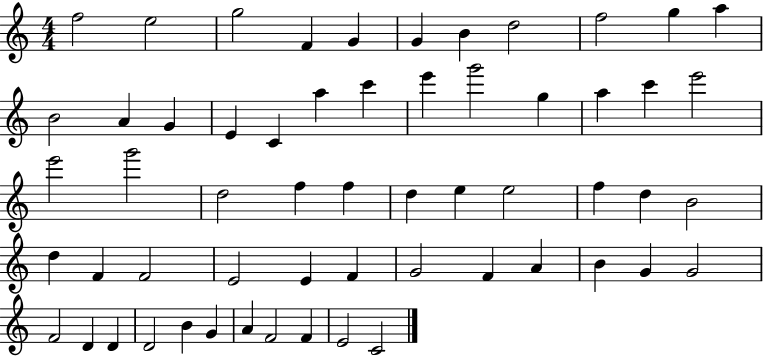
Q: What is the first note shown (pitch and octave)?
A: F5